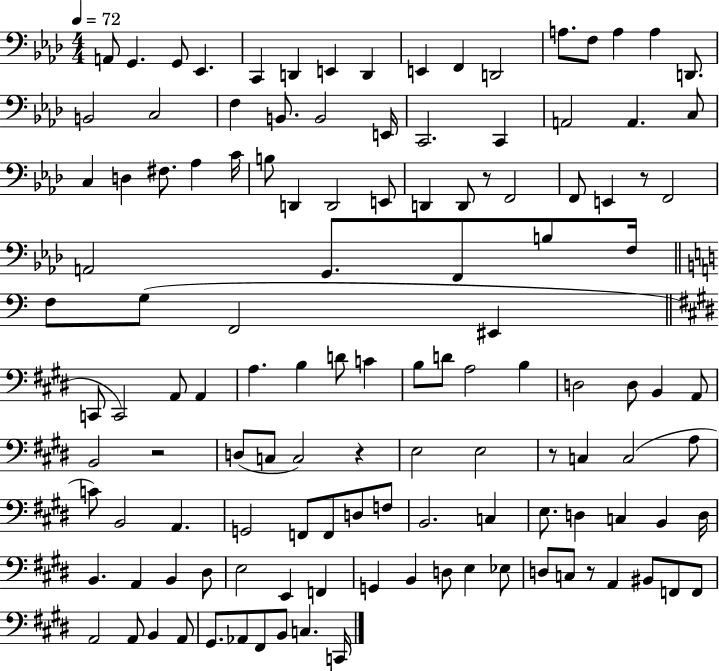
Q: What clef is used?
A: bass